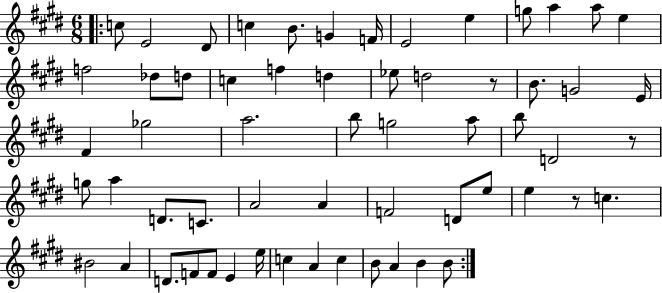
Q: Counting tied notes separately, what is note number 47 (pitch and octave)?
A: F4